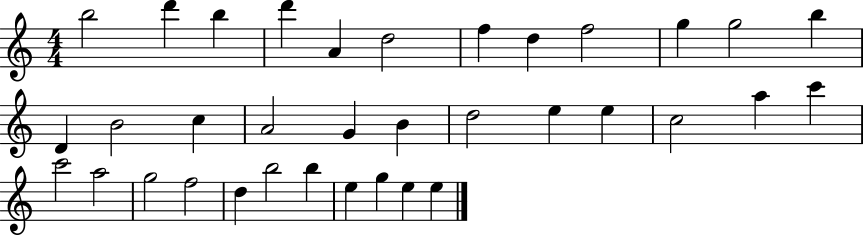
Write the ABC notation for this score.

X:1
T:
M:4/4
L:1/8
K:C
b4 d'2 b2 | d'2 A2 d4 | f2 d2 f4 | g2 g4 b2 |
D2 B4 c2 | A4 G2 B2 | d4 e2 e2 | c4 a2 c'2 |
c'4 a4 | g4 f4 | d2 b4 b2 | e2 g2 e2 e2 |]